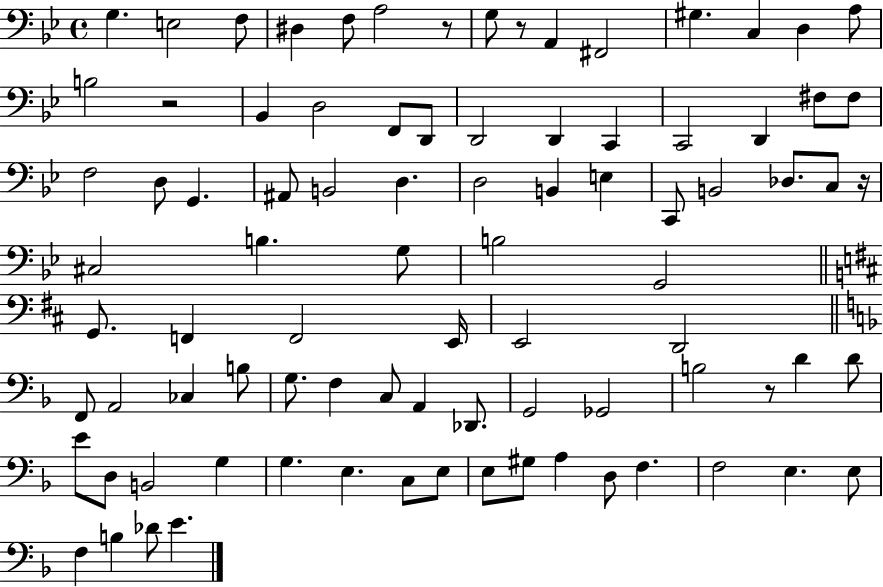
{
  \clef bass
  \time 4/4
  \defaultTimeSignature
  \key bes \major
  g4. e2 f8 | dis4 f8 a2 r8 | g8 r8 a,4 fis,2 | gis4. c4 d4 a8 | \break b2 r2 | bes,4 d2 f,8 d,8 | d,2 d,4 c,4 | c,2 d,4 fis8 fis8 | \break f2 d8 g,4. | ais,8 b,2 d4. | d2 b,4 e4 | c,8 b,2 des8. c8 r16 | \break cis2 b4. g8 | b2 g,2 | \bar "||" \break \key b \minor g,8. f,4 f,2 e,16 | e,2 d,2 | \bar "||" \break \key f \major f,8 a,2 ces4 b8 | g8. f4 c8 a,4 des,8. | g,2 ges,2 | b2 r8 d'4 d'8 | \break e'8 d8 b,2 g4 | g4. e4. c8 e8 | e8 gis8 a4 d8 f4. | f2 e4. e8 | \break f4 b4 des'8 e'4. | \bar "|."
}